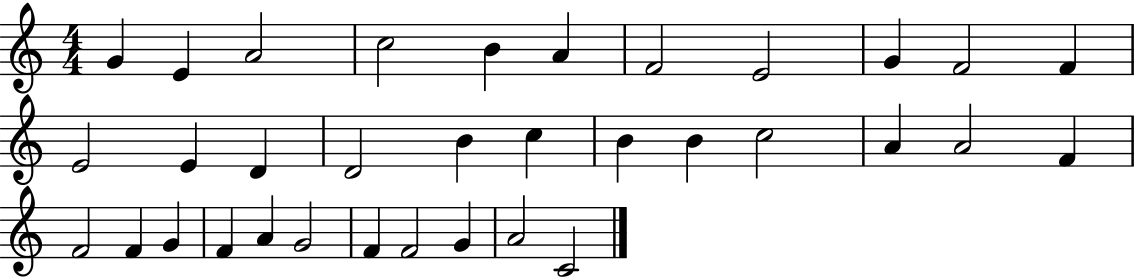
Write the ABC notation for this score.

X:1
T:
M:4/4
L:1/8
K:C
G2 E2 A4 | c4 B2 A2 | F4 E4 | G2 F4 F2 |
E4 E2 D2 | D4 B2 c2 | B2 B2 c4 | A2 A4 F2 |
F4 F2 G2 | F2 A2 G4 | F2 F4 G2 | A4 C4 |]